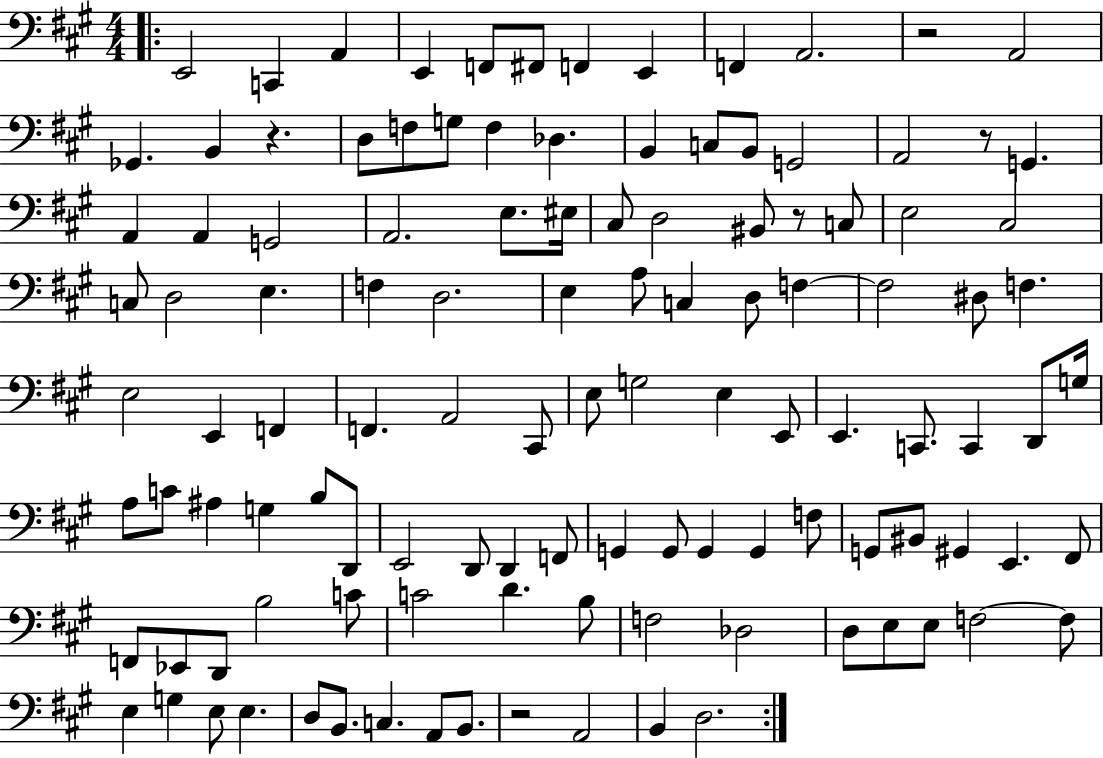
E2/h C2/q A2/q E2/q F2/e F#2/e F2/q E2/q F2/q A2/h. R/h A2/h Gb2/q. B2/q R/q. D3/e F3/e G3/e F3/q Db3/q. B2/q C3/e B2/e G2/h A2/h R/e G2/q. A2/q A2/q G2/h A2/h. E3/e. E#3/s C#3/e D3/h B#2/e R/e C3/e E3/h C#3/h C3/e D3/h E3/q. F3/q D3/h. E3/q A3/e C3/q D3/e F3/q F3/h D#3/e F3/q. E3/h E2/q F2/q F2/q. A2/h C#2/e E3/e G3/h E3/q E2/e E2/q. C2/e. C2/q D2/e G3/s A3/e C4/e A#3/q G3/q B3/e D2/e E2/h D2/e D2/q F2/e G2/q G2/e G2/q G2/q F3/e G2/e B#2/e G#2/q E2/q. F#2/e F2/e Eb2/e D2/e B3/h C4/e C4/h D4/q. B3/e F3/h Db3/h D3/e E3/e E3/e F3/h F3/e E3/q G3/q E3/e E3/q. D3/e B2/e. C3/q. A2/e B2/e. R/h A2/h B2/q D3/h.